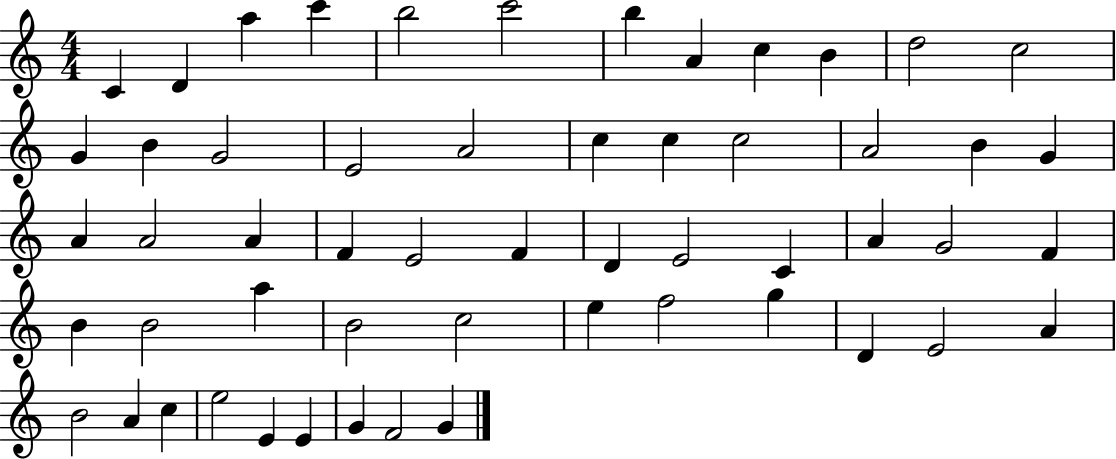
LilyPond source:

{
  \clef treble
  \numericTimeSignature
  \time 4/4
  \key c \major
  c'4 d'4 a''4 c'''4 | b''2 c'''2 | b''4 a'4 c''4 b'4 | d''2 c''2 | \break g'4 b'4 g'2 | e'2 a'2 | c''4 c''4 c''2 | a'2 b'4 g'4 | \break a'4 a'2 a'4 | f'4 e'2 f'4 | d'4 e'2 c'4 | a'4 g'2 f'4 | \break b'4 b'2 a''4 | b'2 c''2 | e''4 f''2 g''4 | d'4 e'2 a'4 | \break b'2 a'4 c''4 | e''2 e'4 e'4 | g'4 f'2 g'4 | \bar "|."
}